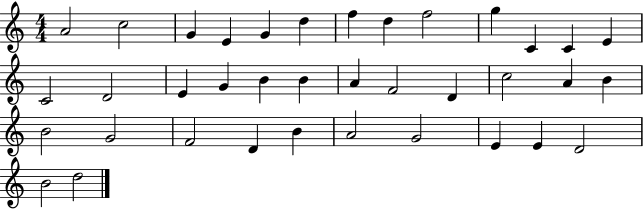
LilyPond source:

{
  \clef treble
  \numericTimeSignature
  \time 4/4
  \key c \major
  a'2 c''2 | g'4 e'4 g'4 d''4 | f''4 d''4 f''2 | g''4 c'4 c'4 e'4 | \break c'2 d'2 | e'4 g'4 b'4 b'4 | a'4 f'2 d'4 | c''2 a'4 b'4 | \break b'2 g'2 | f'2 d'4 b'4 | a'2 g'2 | e'4 e'4 d'2 | \break b'2 d''2 | \bar "|."
}